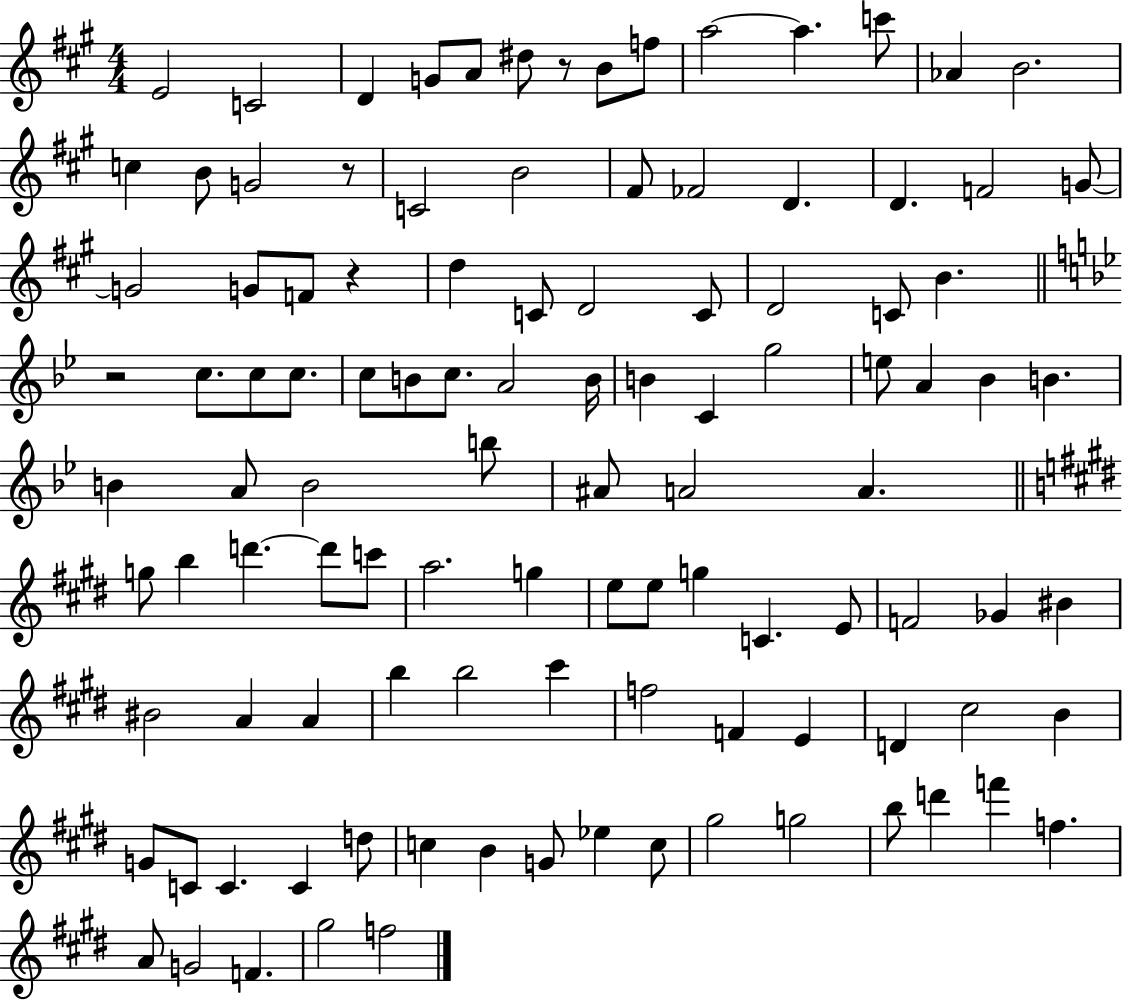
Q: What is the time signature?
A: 4/4